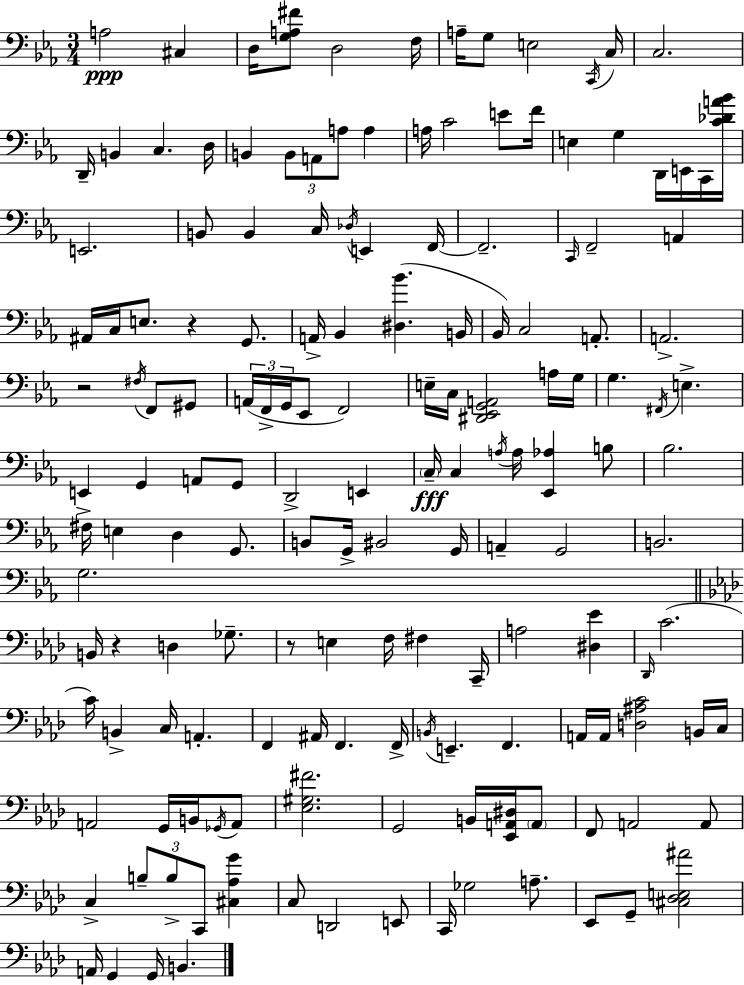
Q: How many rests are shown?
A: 4